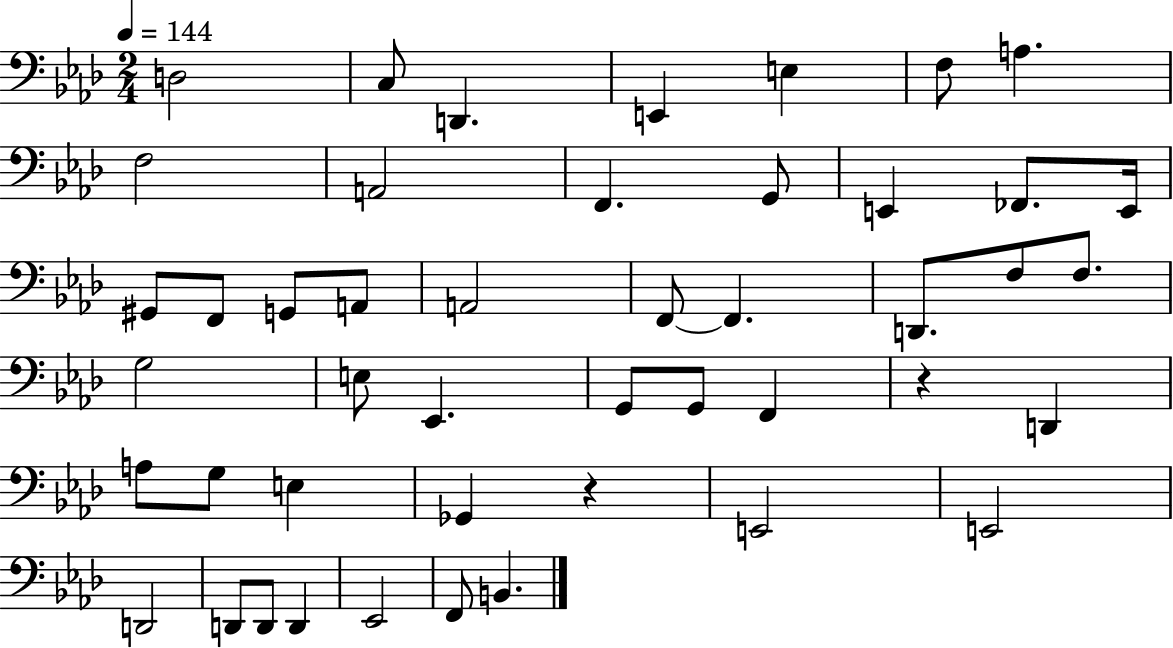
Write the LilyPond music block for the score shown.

{
  \clef bass
  \numericTimeSignature
  \time 2/4
  \key aes \major
  \tempo 4 = 144
  d2 | c8 d,4. | e,4 e4 | f8 a4. | \break f2 | a,2 | f,4. g,8 | e,4 fes,8. e,16 | \break gis,8 f,8 g,8 a,8 | a,2 | f,8~ f,4. | d,8. f8 f8. | \break g2 | e8 ees,4. | g,8 g,8 f,4 | r4 d,4 | \break a8 g8 e4 | ges,4 r4 | e,2 | e,2 | \break d,2 | d,8 d,8 d,4 | ees,2 | f,8 b,4. | \break \bar "|."
}